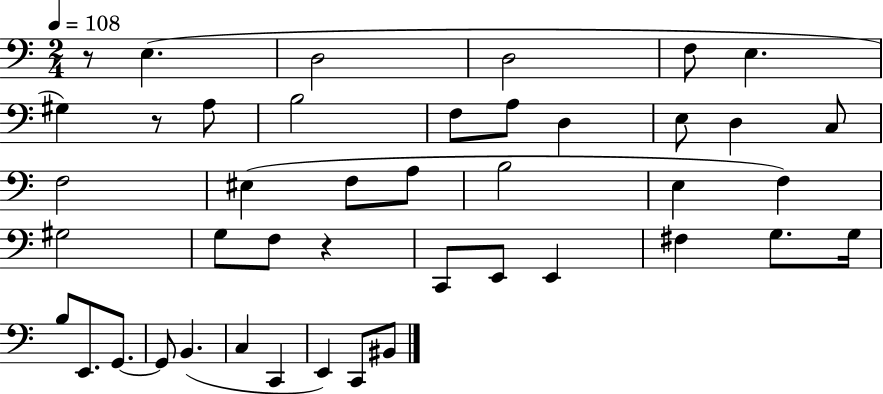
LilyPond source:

{
  \clef bass
  \numericTimeSignature
  \time 2/4
  \key c \major
  \tempo 4 = 108
  r8 e4.( | d2 | d2 | f8 e4. | \break gis4) r8 a8 | b2 | f8 a8 d4 | e8 d4 c8 | \break f2 | eis4( f8 a8 | b2 | e4 f4) | \break gis2 | g8 f8 r4 | c,8 e,8 e,4 | fis4 g8. g16 | \break b8 e,8. g,8.~ | g,8 b,4.( | c4 c,4 | e,4) c,8 bis,8 | \break \bar "|."
}